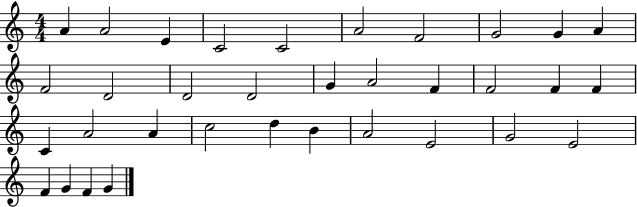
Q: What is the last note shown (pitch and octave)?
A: G4